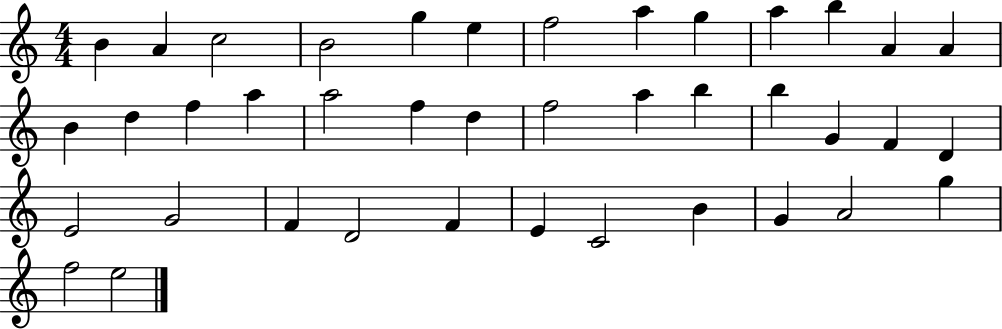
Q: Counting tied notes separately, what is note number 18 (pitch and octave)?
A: A5